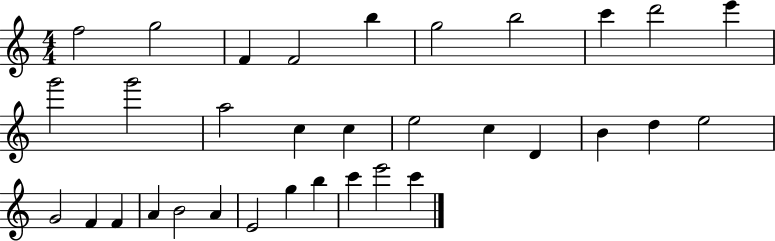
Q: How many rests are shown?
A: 0